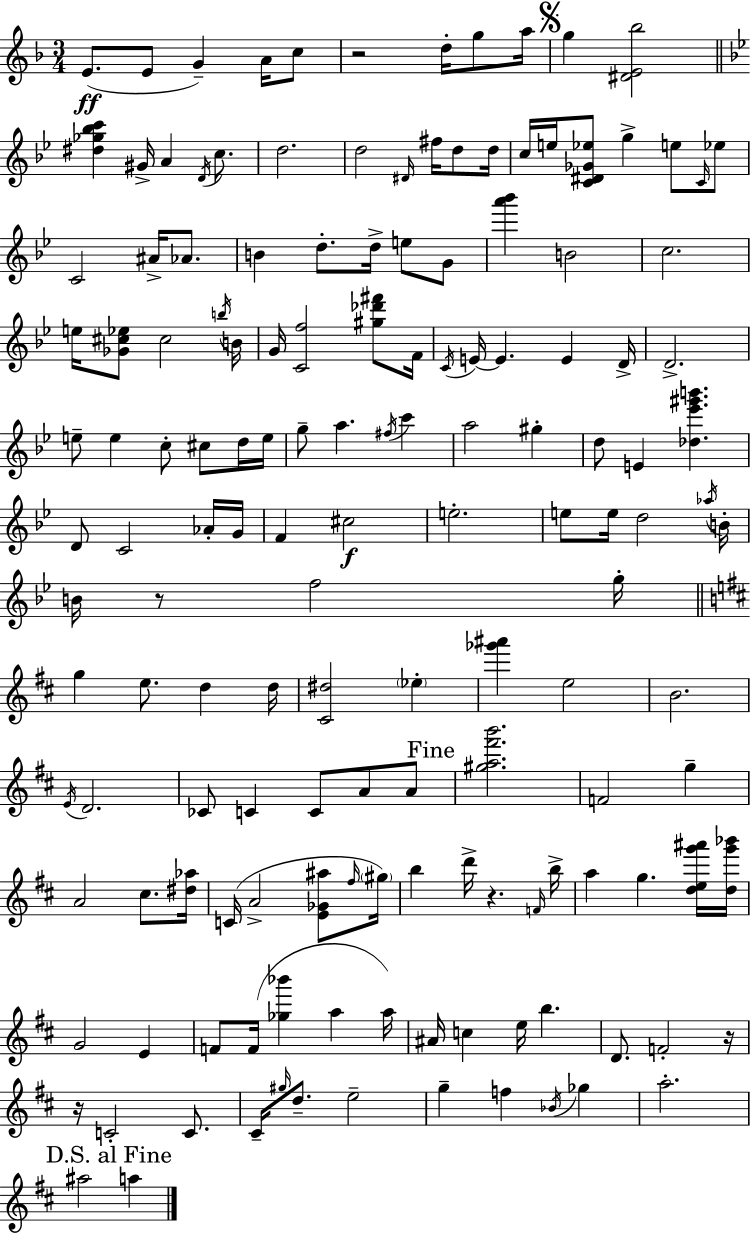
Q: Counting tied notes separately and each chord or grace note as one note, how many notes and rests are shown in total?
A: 150